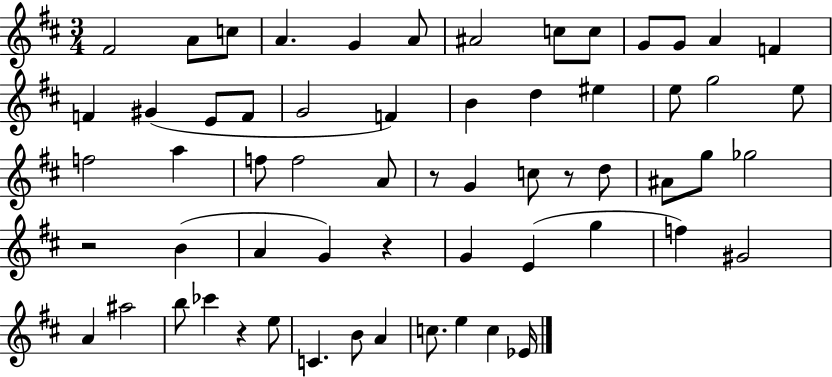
F#4/h A4/e C5/e A4/q. G4/q A4/e A#4/h C5/e C5/e G4/e G4/e A4/q F4/q F4/q G#4/q E4/e F4/e G4/h F4/q B4/q D5/q E#5/q E5/e G5/h E5/e F5/h A5/q F5/e F5/h A4/e R/e G4/q C5/e R/e D5/e A#4/e G5/e Gb5/h R/h B4/q A4/q G4/q R/q G4/q E4/q G5/q F5/q G#4/h A4/q A#5/h B5/e Cb6/q R/q E5/e C4/q. B4/e A4/q C5/e. E5/q C5/q Eb4/s